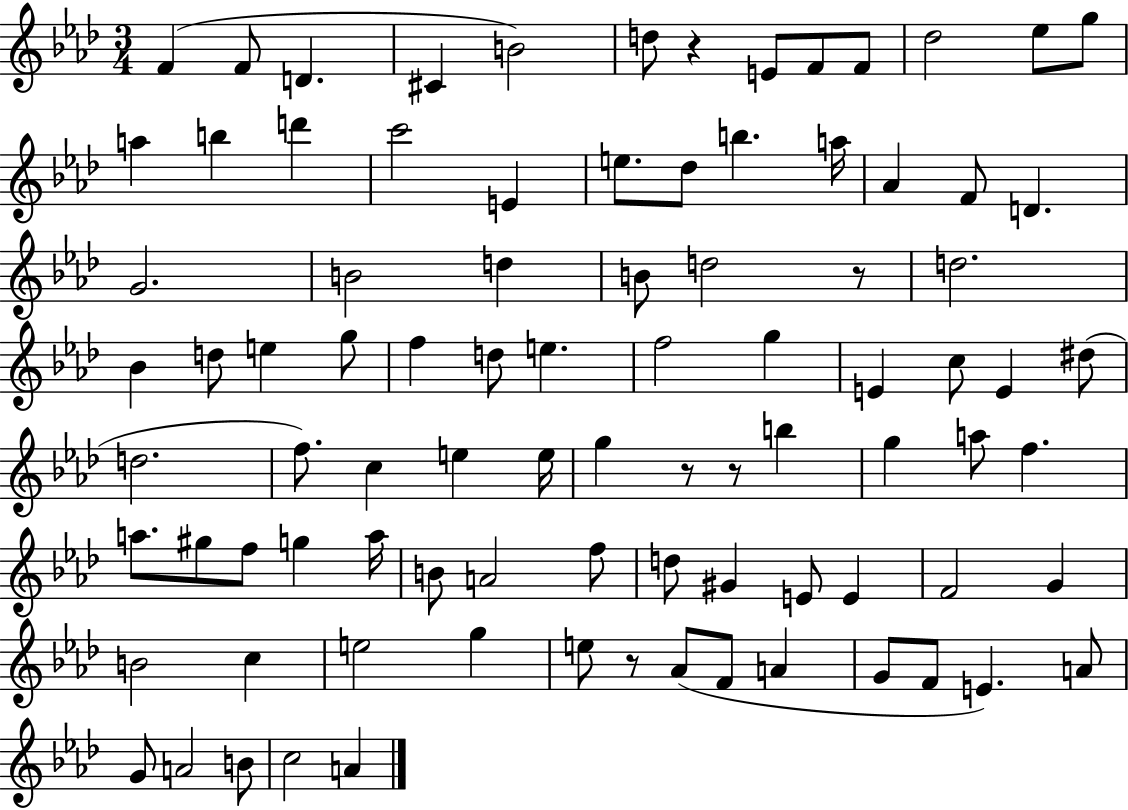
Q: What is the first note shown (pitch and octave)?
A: F4